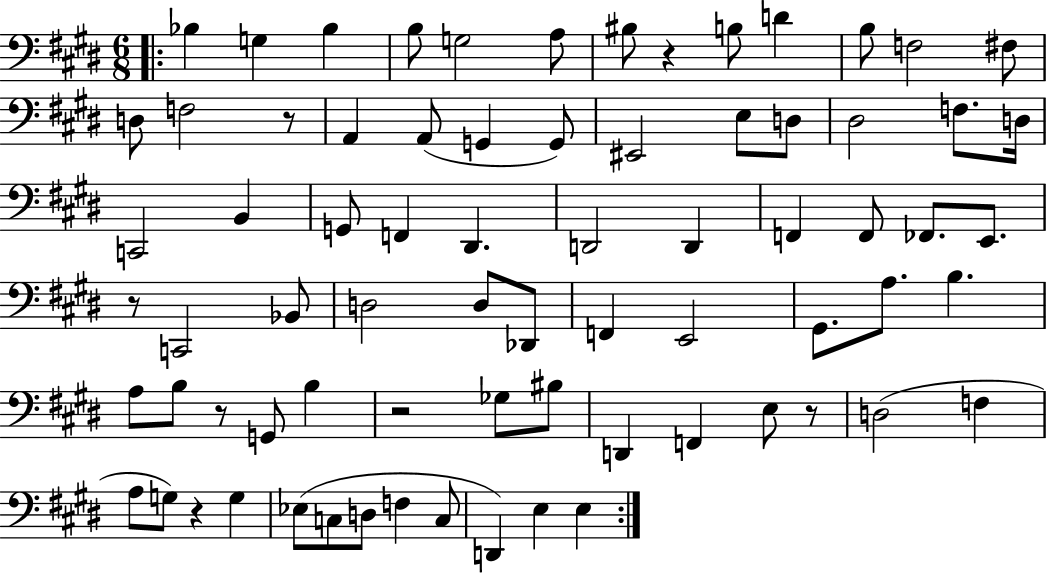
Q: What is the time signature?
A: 6/8